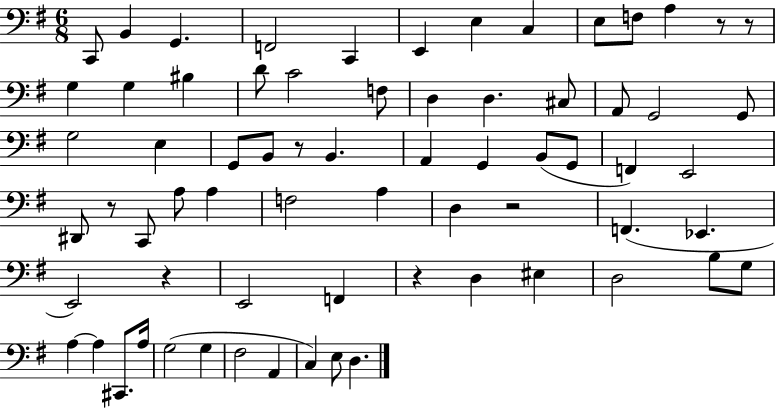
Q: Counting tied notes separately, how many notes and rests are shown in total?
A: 69